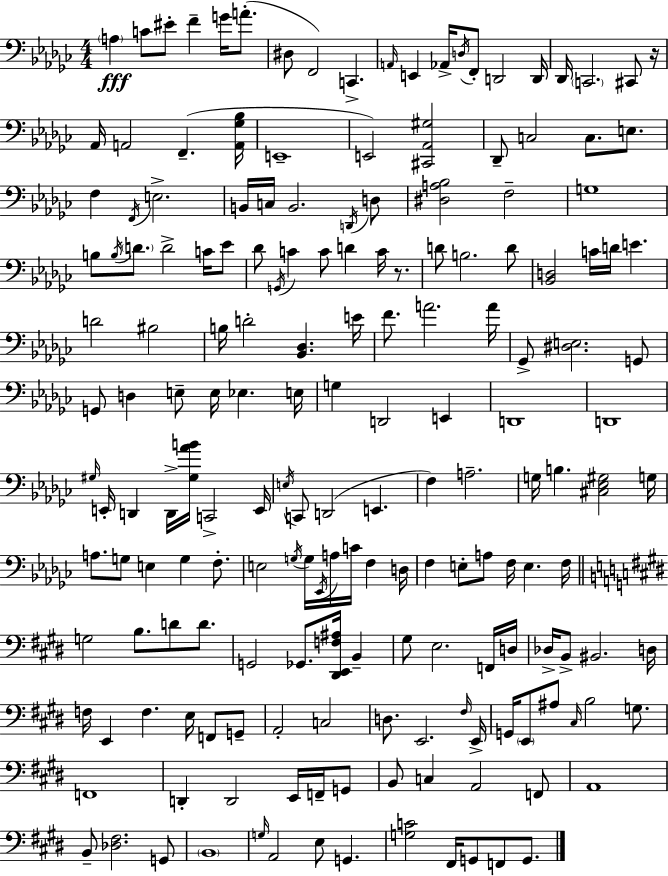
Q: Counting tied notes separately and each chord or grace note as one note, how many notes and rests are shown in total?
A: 179